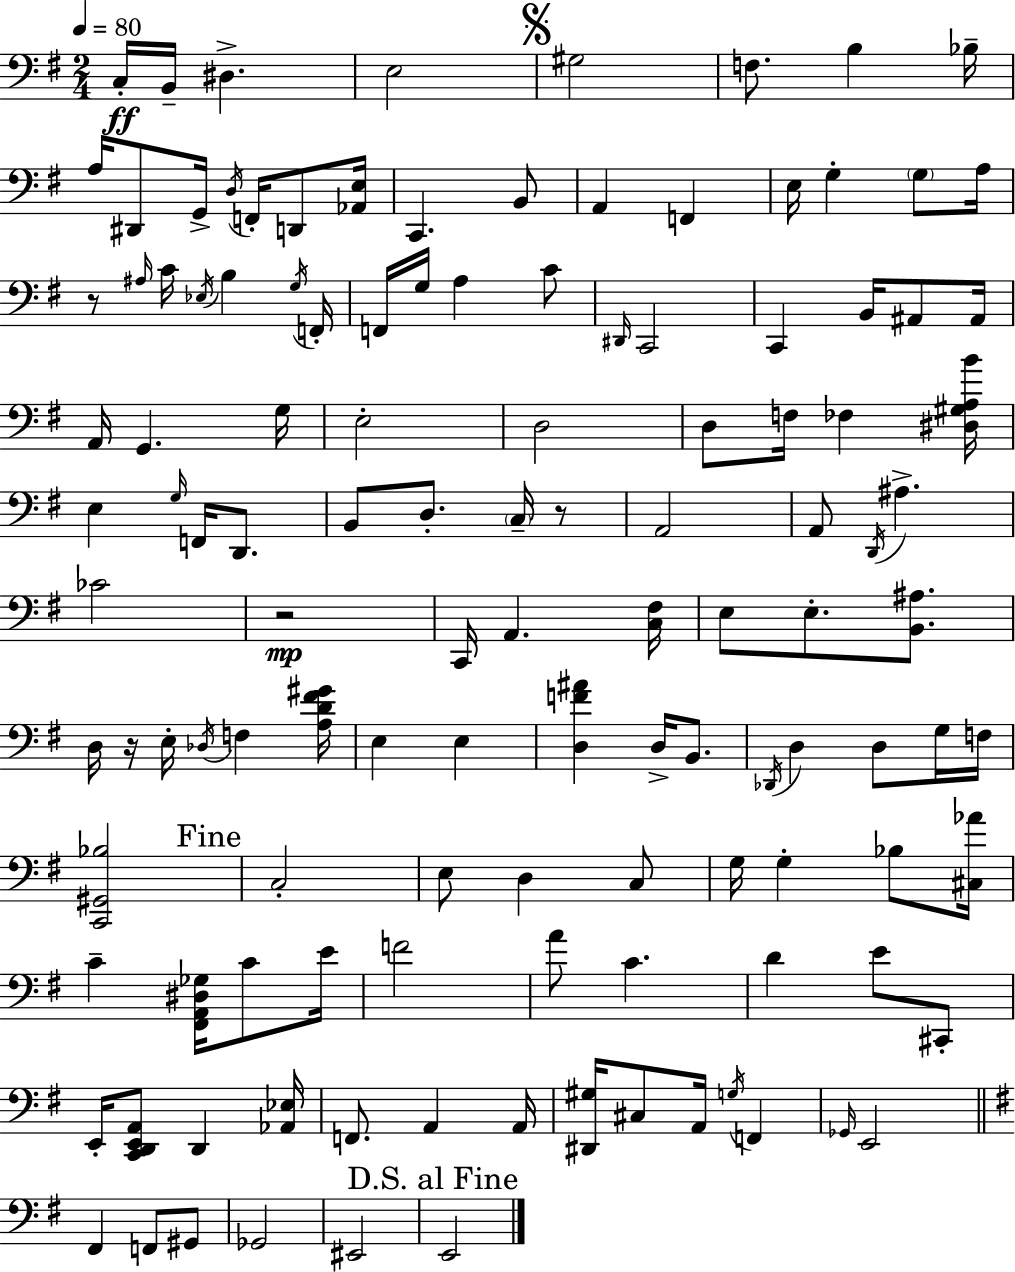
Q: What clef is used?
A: bass